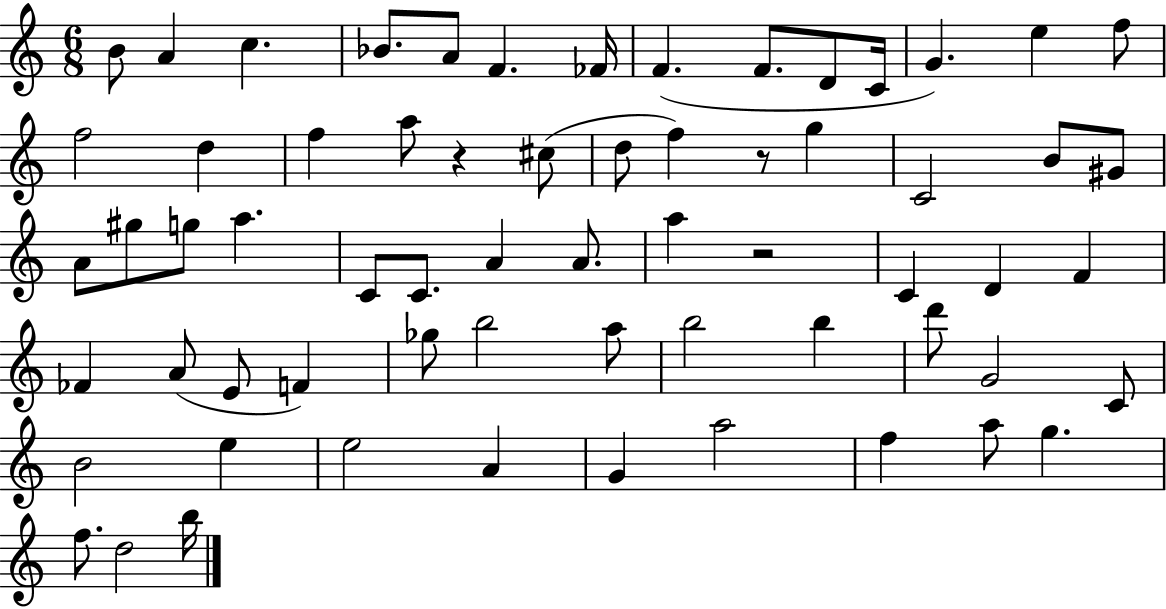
{
  \clef treble
  \numericTimeSignature
  \time 6/8
  \key c \major
  b'8 a'4 c''4. | bes'8. a'8 f'4. fes'16 | f'4.( f'8. d'8 c'16 | g'4.) e''4 f''8 | \break f''2 d''4 | f''4 a''8 r4 cis''8( | d''8 f''4) r8 g''4 | c'2 b'8 gis'8 | \break a'8 gis''8 g''8 a''4. | c'8 c'8. a'4 a'8. | a''4 r2 | c'4 d'4 f'4 | \break fes'4 a'8( e'8 f'4) | ges''8 b''2 a''8 | b''2 b''4 | d'''8 g'2 c'8 | \break b'2 e''4 | e''2 a'4 | g'4 a''2 | f''4 a''8 g''4. | \break f''8. d''2 b''16 | \bar "|."
}